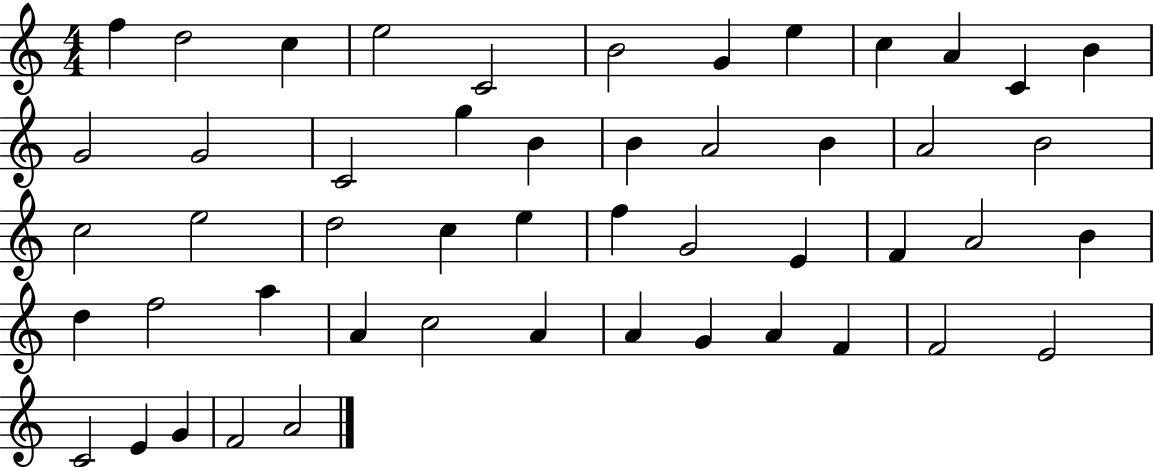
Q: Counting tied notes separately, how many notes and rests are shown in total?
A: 50